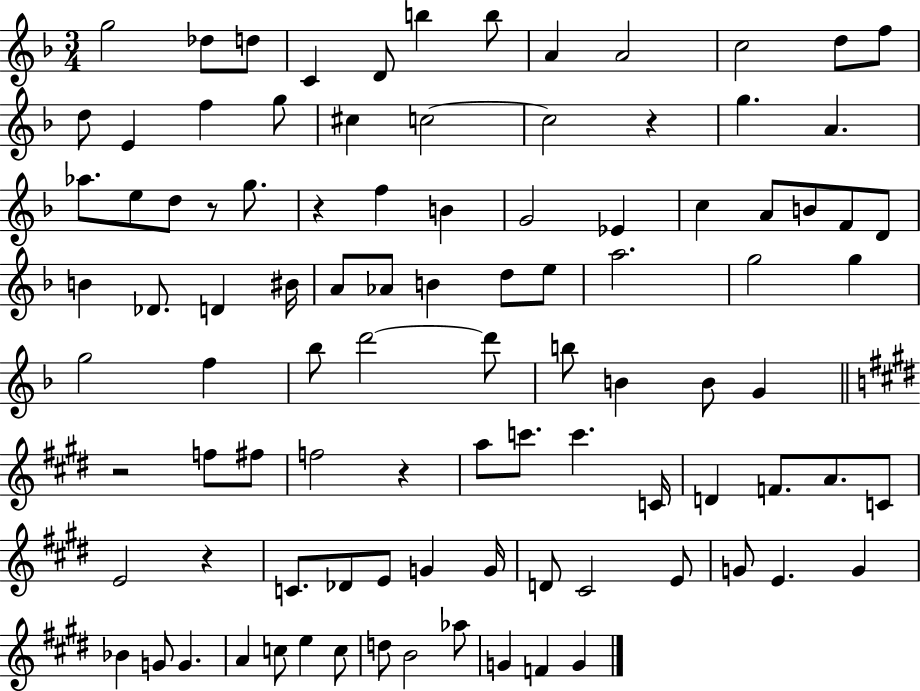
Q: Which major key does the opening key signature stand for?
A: F major